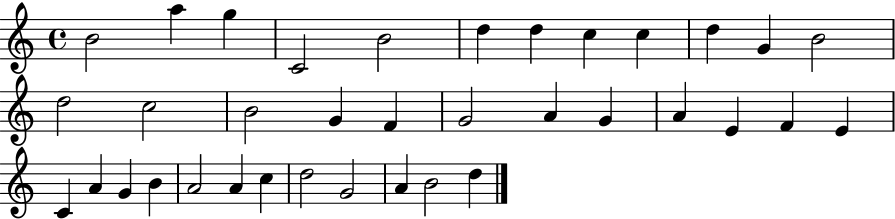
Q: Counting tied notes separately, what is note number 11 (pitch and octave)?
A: G4